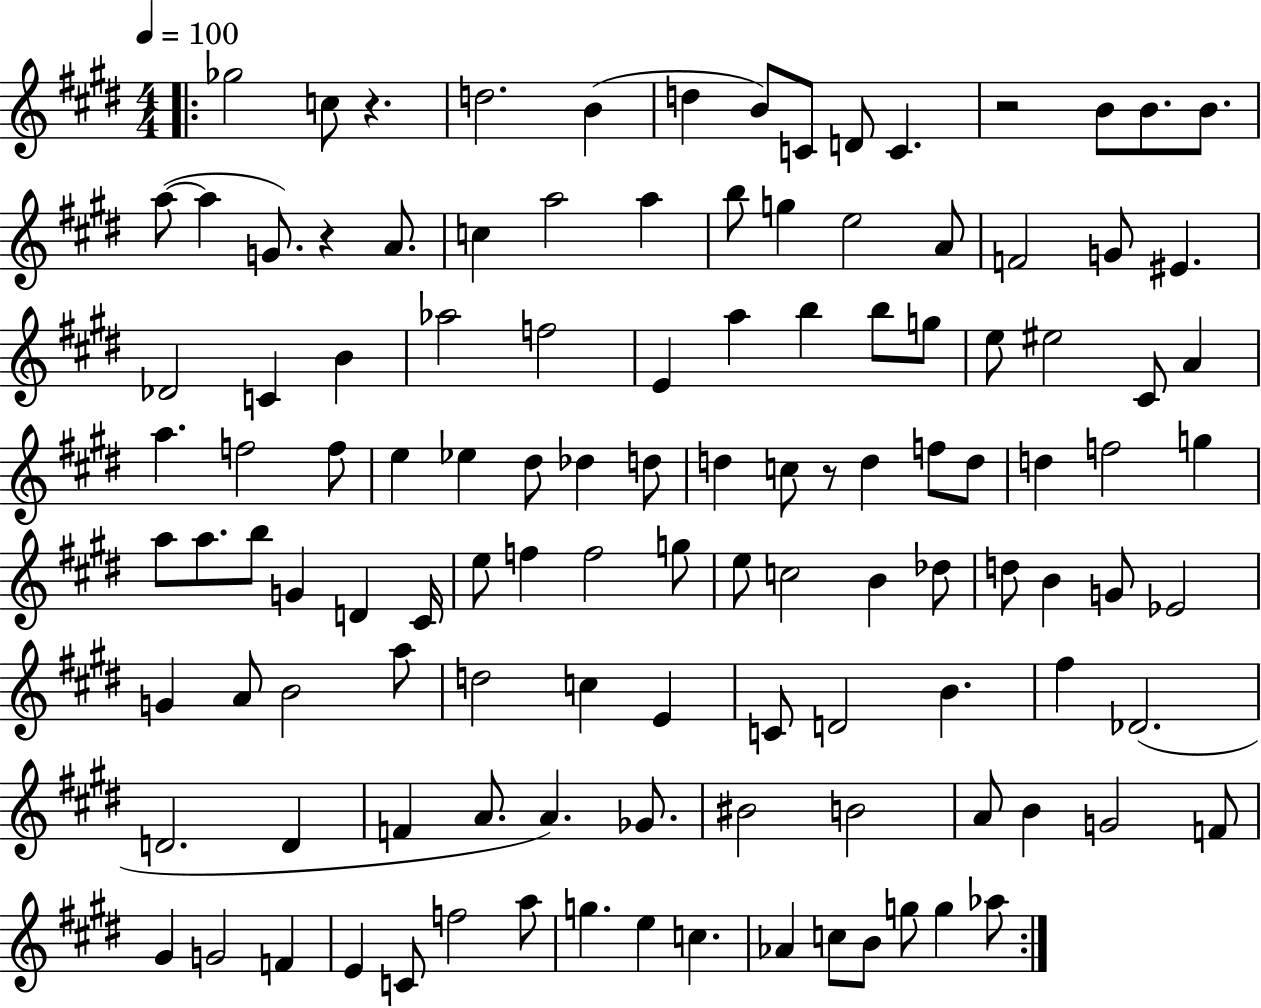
Gb5/h C5/e R/q. D5/h. B4/q D5/q B4/e C4/e D4/e C4/q. R/h B4/e B4/e. B4/e. A5/e A5/q G4/e. R/q A4/e. C5/q A5/h A5/q B5/e G5/q E5/h A4/e F4/h G4/e E#4/q. Db4/h C4/q B4/q Ab5/h F5/h E4/q A5/q B5/q B5/e G5/e E5/e E#5/h C#4/e A4/q A5/q. F5/h F5/e E5/q Eb5/q D#5/e Db5/q D5/e D5/q C5/e R/e D5/q F5/e D5/e D5/q F5/h G5/q A5/e A5/e. B5/e G4/q D4/q C#4/s E5/e F5/q F5/h G5/e E5/e C5/h B4/q Db5/e D5/e B4/q G4/e Eb4/h G4/q A4/e B4/h A5/e D5/h C5/q E4/q C4/e D4/h B4/q. F#5/q Db4/h. D4/h. D4/q F4/q A4/e. A4/q. Gb4/e. B#4/h B4/h A4/e B4/q G4/h F4/e G#4/q G4/h F4/q E4/q C4/e F5/h A5/e G5/q. E5/q C5/q. Ab4/q C5/e B4/e G5/e G5/q Ab5/e